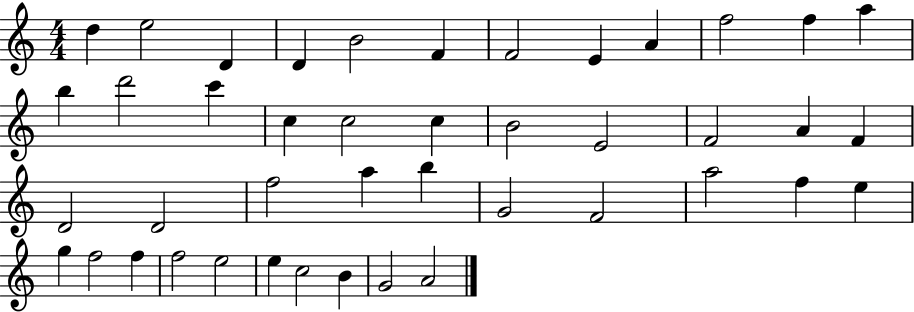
D5/q E5/h D4/q D4/q B4/h F4/q F4/h E4/q A4/q F5/h F5/q A5/q B5/q D6/h C6/q C5/q C5/h C5/q B4/h E4/h F4/h A4/q F4/q D4/h D4/h F5/h A5/q B5/q G4/h F4/h A5/h F5/q E5/q G5/q F5/h F5/q F5/h E5/h E5/q C5/h B4/q G4/h A4/h